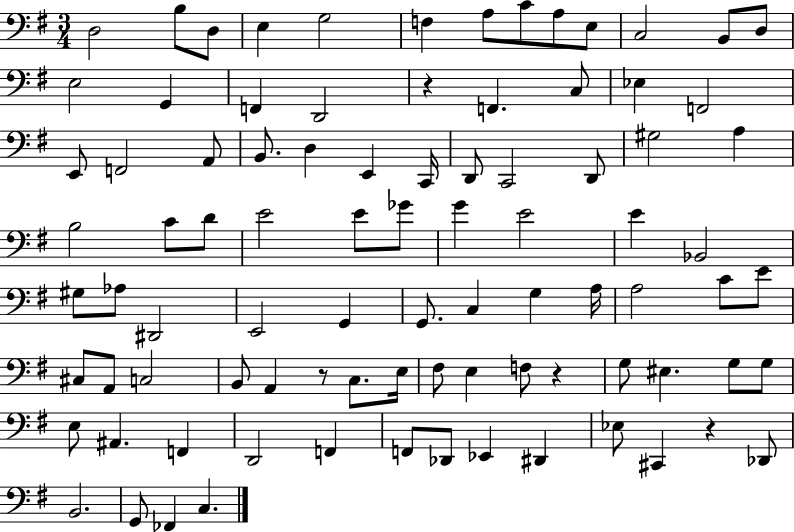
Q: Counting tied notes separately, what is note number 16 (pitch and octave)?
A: F2